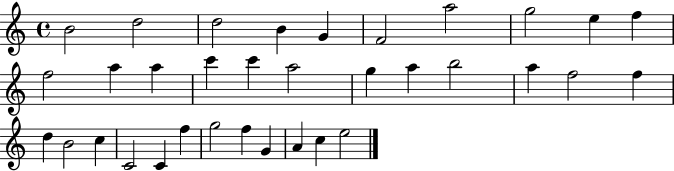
X:1
T:
M:C
L:1/8
K:C
B4 d4 | d4 B2 G2 | F4 a4 | g4 e2 f2 |
f4 a2 a2 | c'2 c'2 a4 | g2 a2 b4 | a2 f4 f2 |
d2 B4 c2 | C4 C2 f2 | g4 f2 G2 | A2 c2 e4 |]